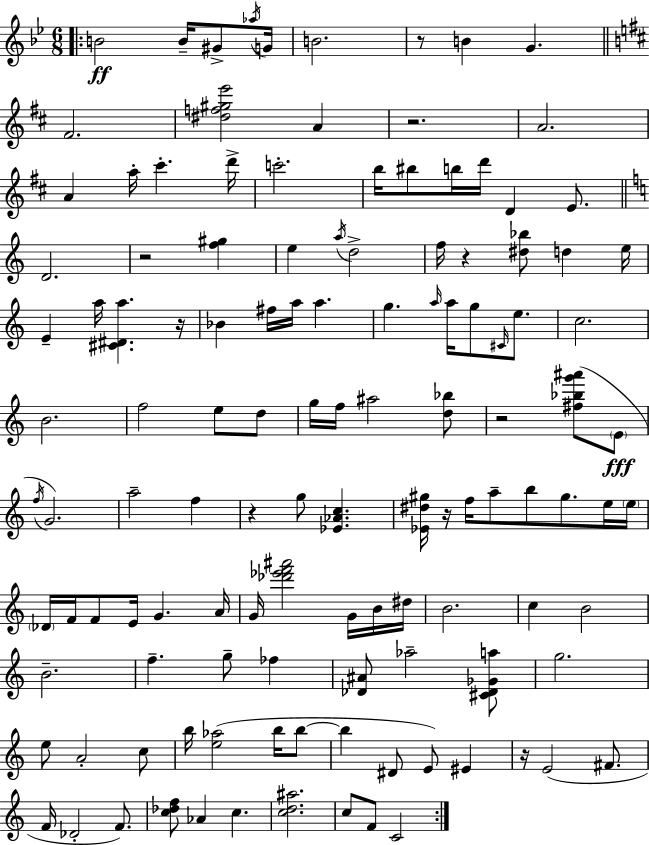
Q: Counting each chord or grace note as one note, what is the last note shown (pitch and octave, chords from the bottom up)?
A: C4